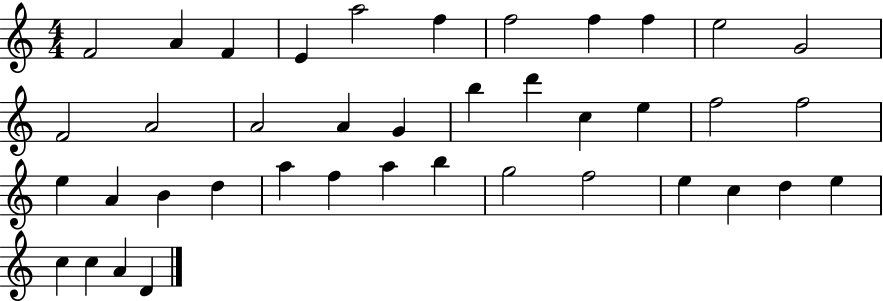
X:1
T:
M:4/4
L:1/8
K:C
F4 A2 F2 | E2 a4 f2 | f4 f2 f2 | e4 G4 |
F4 A4 | A4 A2 G2 | b2 d'2 c2 e2 | f4 f4 |
e2 A2 B2 d2 | a2 f2 a2 b2 | g4 f4 | e2 c2 d2 e2 |
c2 c2 A2 D2 |]